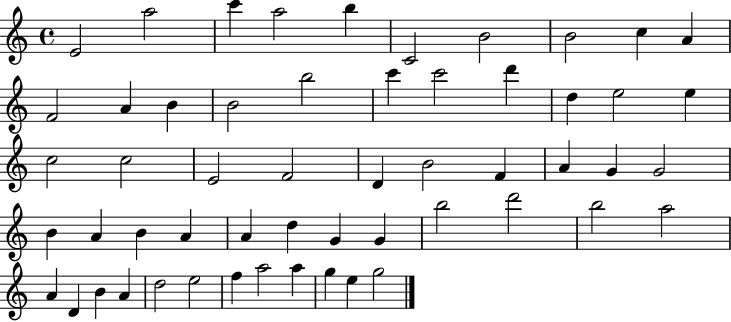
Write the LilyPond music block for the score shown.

{
  \clef treble
  \time 4/4
  \defaultTimeSignature
  \key c \major
  e'2 a''2 | c'''4 a''2 b''4 | c'2 b'2 | b'2 c''4 a'4 | \break f'2 a'4 b'4 | b'2 b''2 | c'''4 c'''2 d'''4 | d''4 e''2 e''4 | \break c''2 c''2 | e'2 f'2 | d'4 b'2 f'4 | a'4 g'4 g'2 | \break b'4 a'4 b'4 a'4 | a'4 d''4 g'4 g'4 | b''2 d'''2 | b''2 a''2 | \break a'4 d'4 b'4 a'4 | d''2 e''2 | f''4 a''2 a''4 | g''4 e''4 g''2 | \break \bar "|."
}